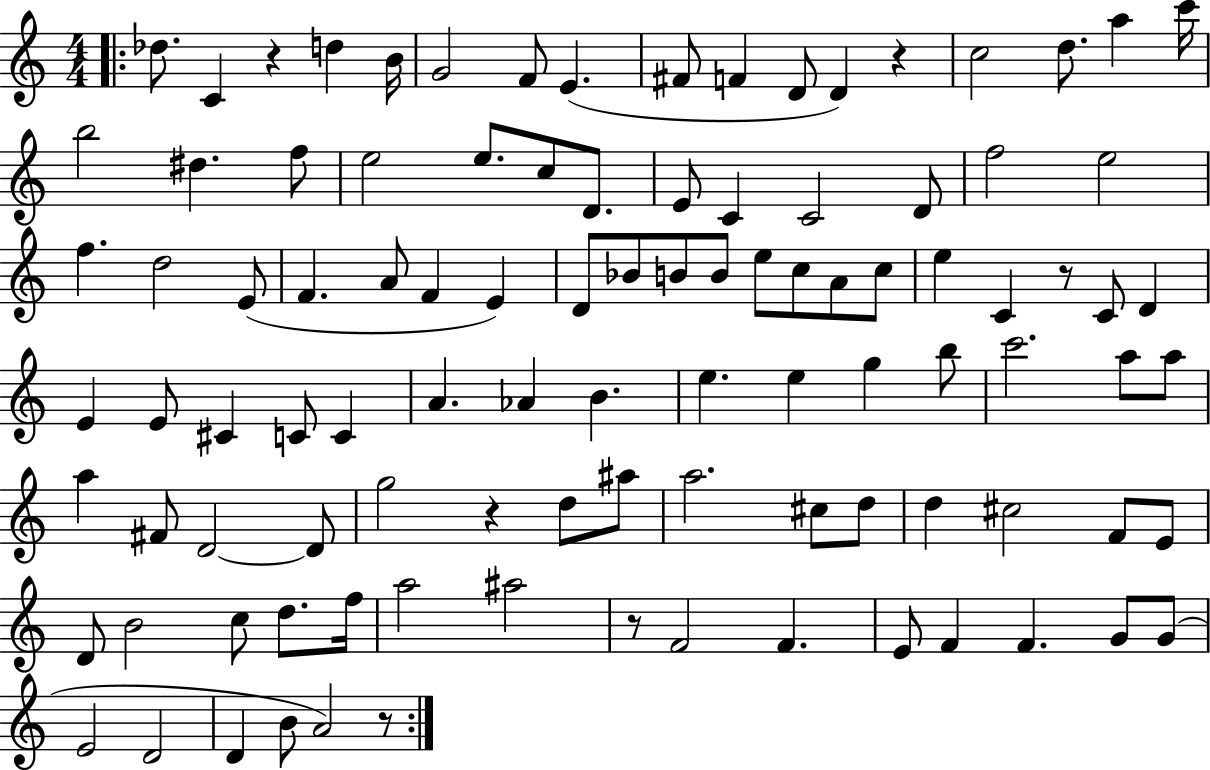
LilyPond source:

{
  \clef treble
  \numericTimeSignature
  \time 4/4
  \key c \major
  \repeat volta 2 { \bar ".|:" des''8. c'4 r4 d''4 b'16 | g'2 f'8 e'4.( | fis'8 f'4 d'8 d'4) r4 | c''2 d''8. a''4 c'''16 | \break b''2 dis''4. f''8 | e''2 e''8. c''8 d'8. | e'8 c'4 c'2 d'8 | f''2 e''2 | \break f''4. d''2 e'8( | f'4. a'8 f'4 e'4) | d'8 bes'8 b'8 b'8 e''8 c''8 a'8 c''8 | e''4 c'4 r8 c'8 d'4 | \break e'4 e'8 cis'4 c'8 c'4 | a'4. aes'4 b'4. | e''4. e''4 g''4 b''8 | c'''2. a''8 a''8 | \break a''4 fis'8 d'2~ d'8 | g''2 r4 d''8 ais''8 | a''2. cis''8 d''8 | d''4 cis''2 f'8 e'8 | \break d'8 b'2 c''8 d''8. f''16 | a''2 ais''2 | r8 f'2 f'4. | e'8 f'4 f'4. g'8 g'8( | \break e'2 d'2 | d'4 b'8 a'2) r8 | }
}